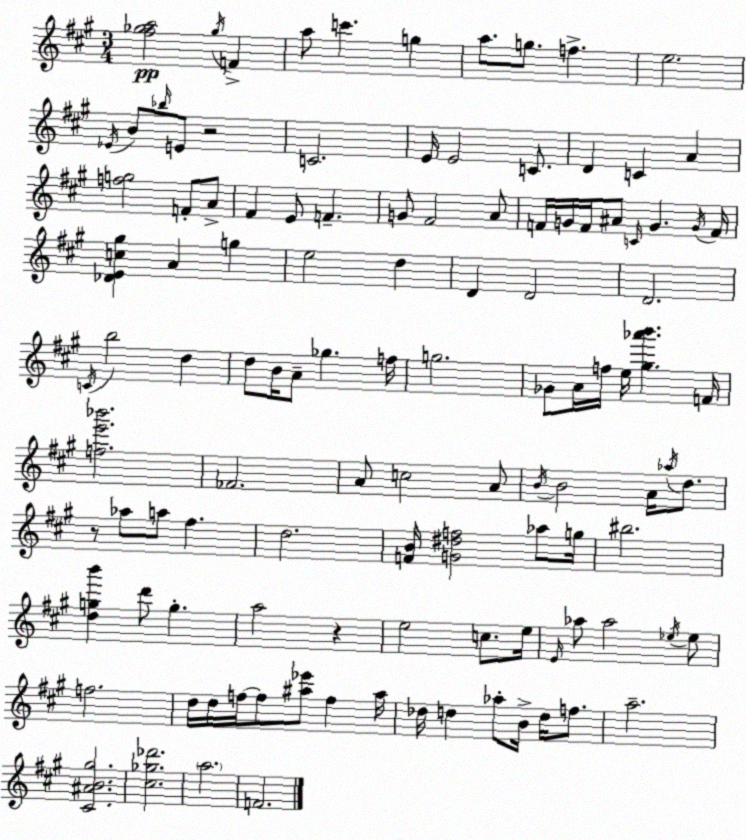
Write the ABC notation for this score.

X:1
T:
M:3/4
L:1/8
K:A
!pp![f_ga]4 {/_g/2} !accent!=F2 | a =c'3 =g2 | a3/2 =g3/2 !accent!=f3 | e6 |
{/_E/2} B {_b/2} =E z4 | =C6 | E/2 E4 =C3/2 | D2 =C2 A2 |
[=f=g]4 .=F !accent!A | F2 E !tenuto!=F3 | =G F4 A | =F/2 =G/2 =F/2 ^A {=C/2} =G3 {/=G/2} =F/2 |
[_DE=cg]2 A2 =g2 | e4 d2 | D2 D4 | D6 |
{/=C/2} b4 d2 | d B/2 !tenuto!A _g3 =f/2 | =g6 | _G A/2 =f/2 e/2 [^g_a'b']3 =F/2 |
[=fe'_b']6 | _F6 | A =c4 A | {/B/2} B4 A/2 {/_a/2} d3/2 |
z _a =a f3 | d6 | [=FB]/2 [=G^d=f]4 _a =g/2 | ^b6 |
[d=gb']2 d' .=g3 | a4 z2 | e4 =c3/2 e/2 | {E/2} _a _a4 {/_e/2} _e |
=f6 | d/2 d/2 =f/2- =f [^a_e'] =f2 ^a/2 | _d/2 =d2 ._a !accent!B/2 =d/2 =f3/2 | !tenuto!a6 |
[C^ABg]6 | [c_g_d']6 | a6 | =F6 |]